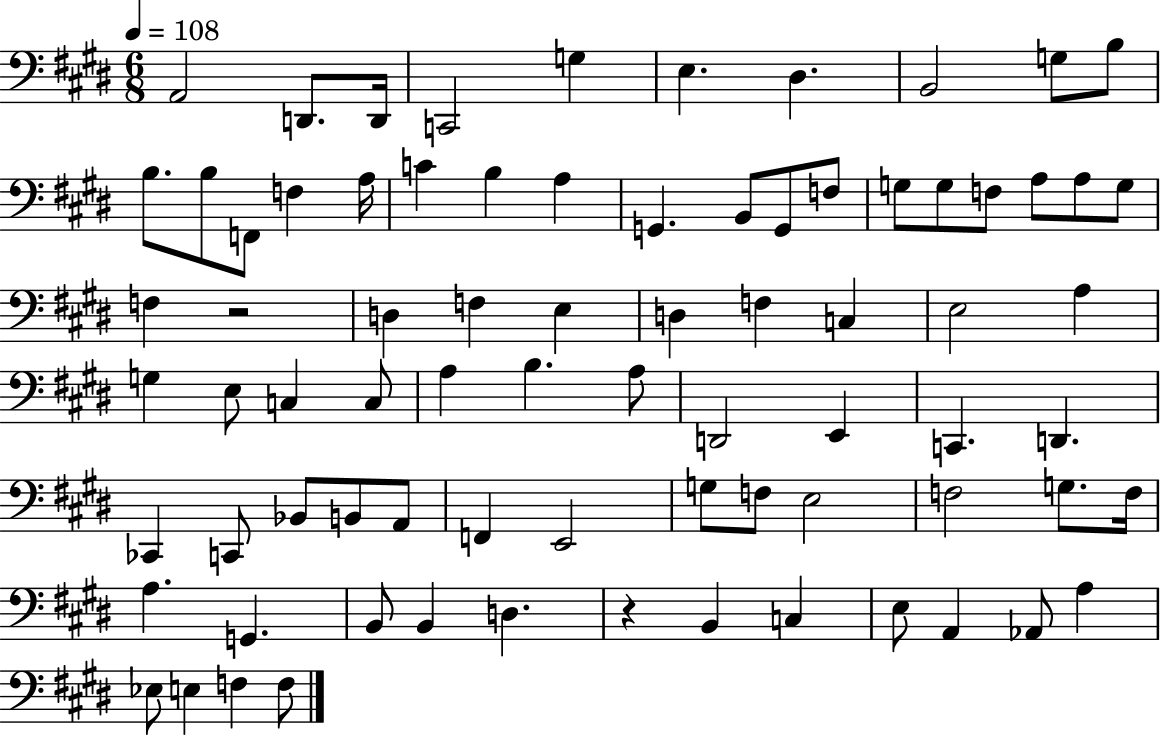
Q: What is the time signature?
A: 6/8